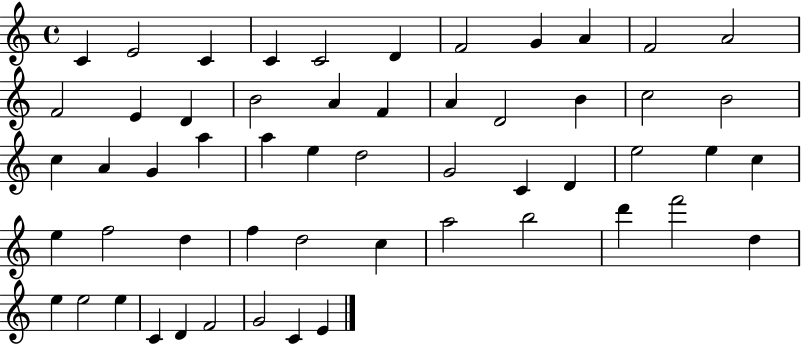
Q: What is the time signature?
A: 4/4